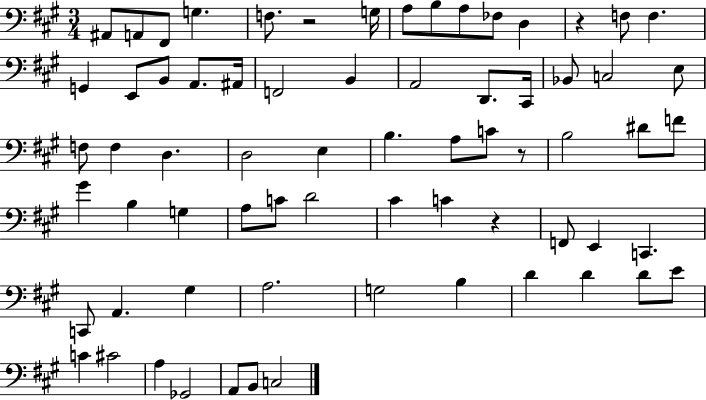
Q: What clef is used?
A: bass